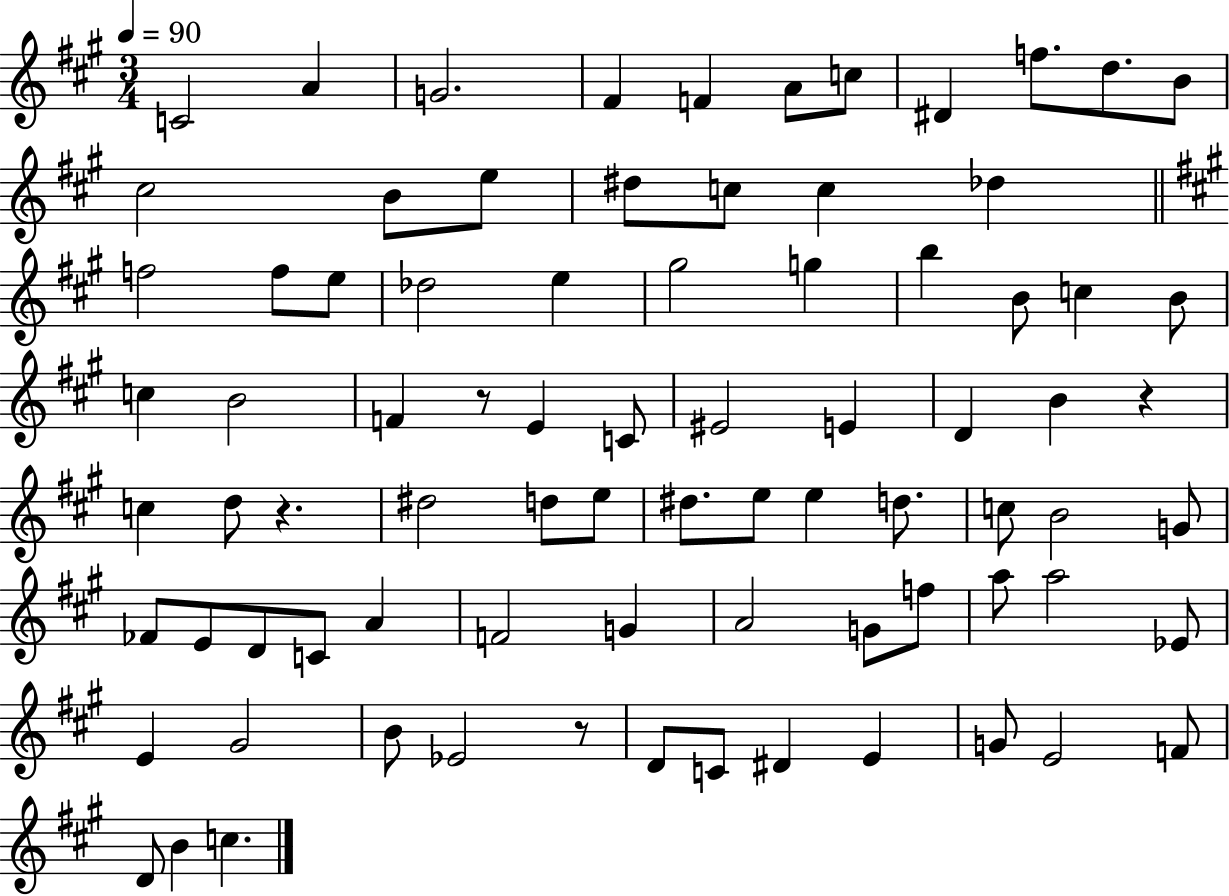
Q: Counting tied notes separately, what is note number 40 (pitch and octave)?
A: D5